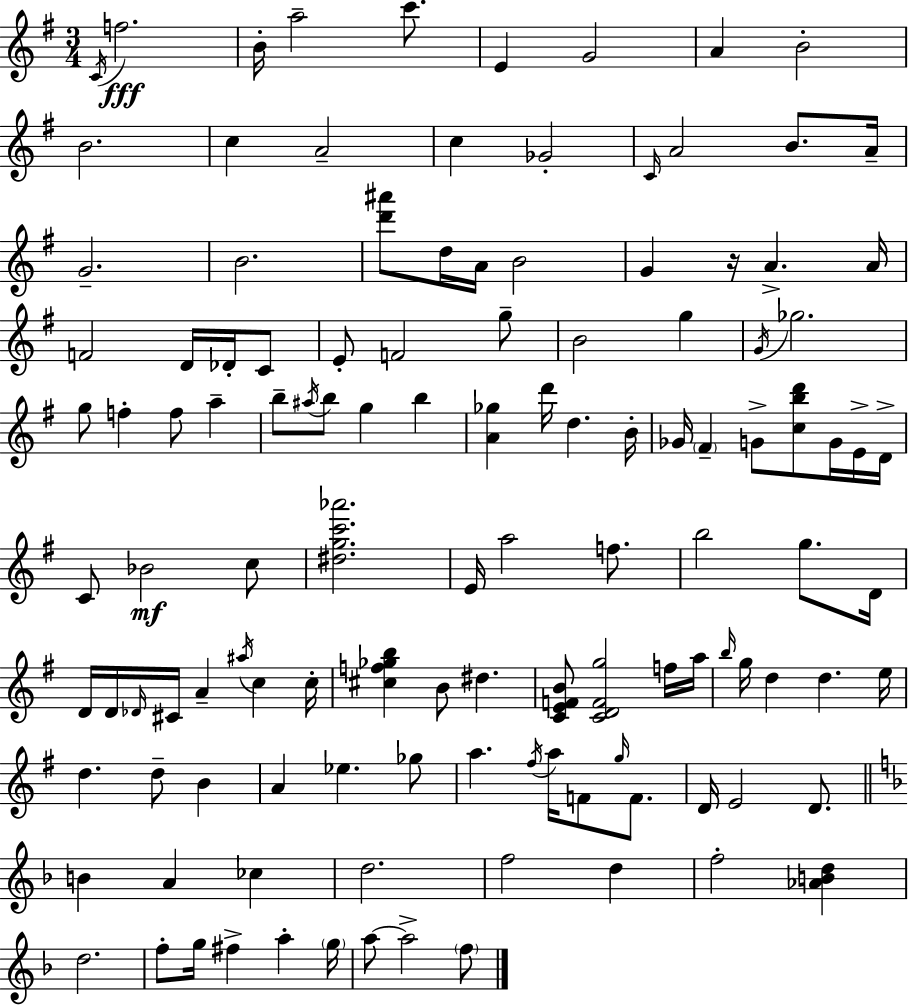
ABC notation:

X:1
T:
M:3/4
L:1/8
K:Em
{/C/2} !fff!=f6 | .B/2 !tenuto!a4 c'3/2 | E2 G4 | A2 .B4 |
B6 | c2 !tenuto!A4 | c2 ._G4 | {C/2} A4 B3/2 !tenuto!A/2 |
!tenuto!G6 | B6 | [d'^a'] d/2 =A/2 B4 | G2 z/2 !accent!A3 A/2 |
=F4 D/2 ._D/2 C | .E =F4 !tenuto!g | B4 g2 | {/G/2} _g6 |
g .=f2 =f !tenuto!a2 | !tenuto!b {/^a/2} b g2 b2 | [A_g]2 d'/2 d3 .B/2 | _G/2 !tenuto!F2 !accent!=G [cbd'] =G/2 !accent!E/2 !accent!D/2 |
C !mf!_B4 c | [^dgc'_a']6 | E/2 a4 =f3/2 | b4 g3/2 D/2 |
D/2 D/2 {_D/2} ^C/2 !tenuto!A2 {/^a/2} =c2 .=c/2 | [^c=f_gb]2 B ^d3 | [CE=FB] [CD=Fg]4 =f/2 a/2 | {b/2} g/2 d2 d3 e/2 |
d3 !tenuto!d B2 | A2 _e3 _g | a3 {/f/2} a/2 =F {g/2} =F3/2 | D/2 E4 D3/2 ||
K:F
=B2 A2 _c2 | d6 | f4 d2 | .f4 [_A=Bd]2 |
d6 | .f g/2 !accent!^f2 .a2 g/2 | a- !accent!a4 f |]